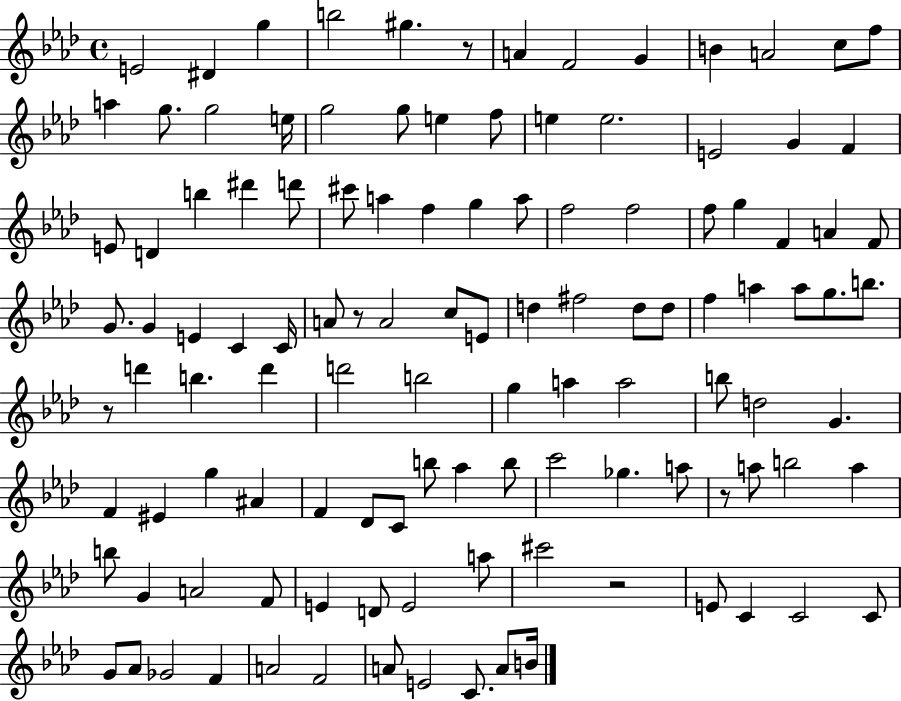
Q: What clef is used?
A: treble